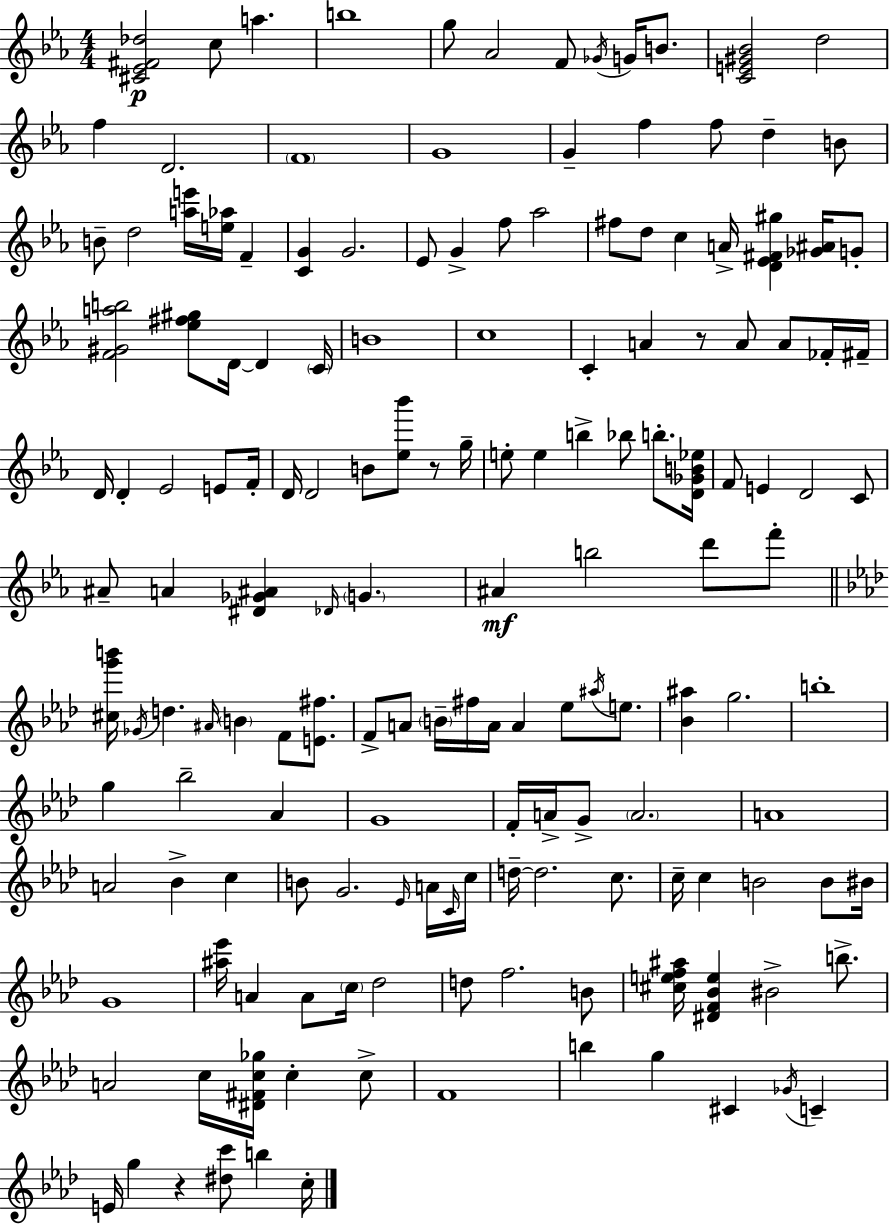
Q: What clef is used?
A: treble